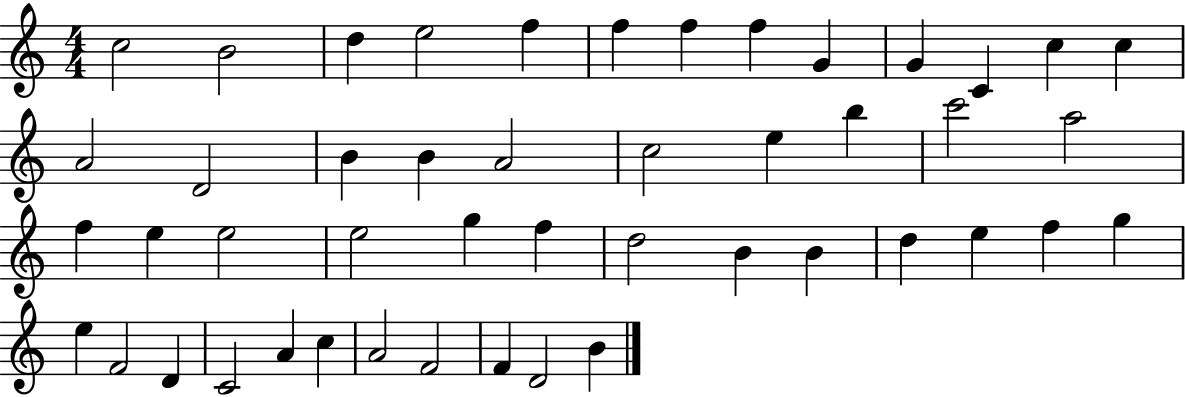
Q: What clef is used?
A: treble